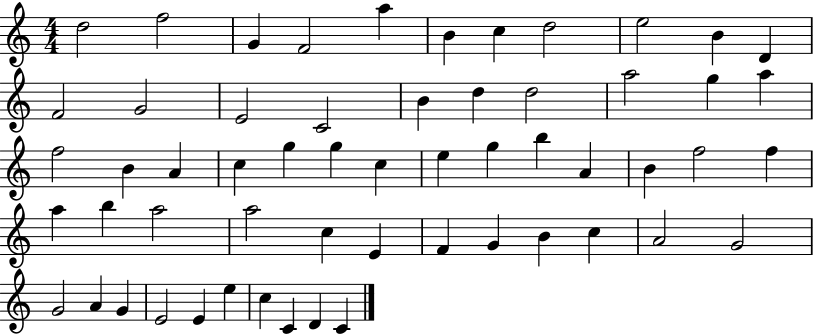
D5/h F5/h G4/q F4/h A5/q B4/q C5/q D5/h E5/h B4/q D4/q F4/h G4/h E4/h C4/h B4/q D5/q D5/h A5/h G5/q A5/q F5/h B4/q A4/q C5/q G5/q G5/q C5/q E5/q G5/q B5/q A4/q B4/q F5/h F5/q A5/q B5/q A5/h A5/h C5/q E4/q F4/q G4/q B4/q C5/q A4/h G4/h G4/h A4/q G4/q E4/h E4/q E5/q C5/q C4/q D4/q C4/q